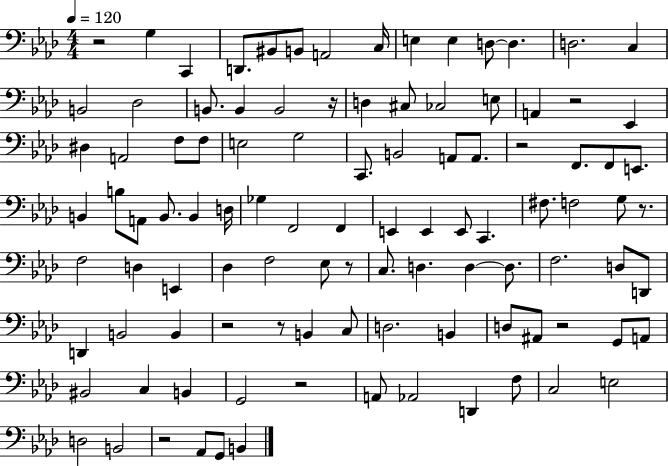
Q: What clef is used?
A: bass